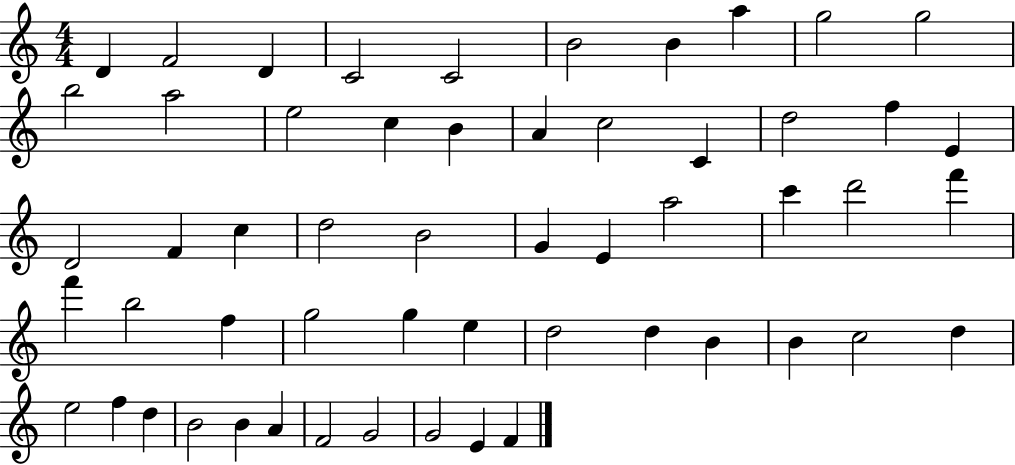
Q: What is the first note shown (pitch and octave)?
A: D4